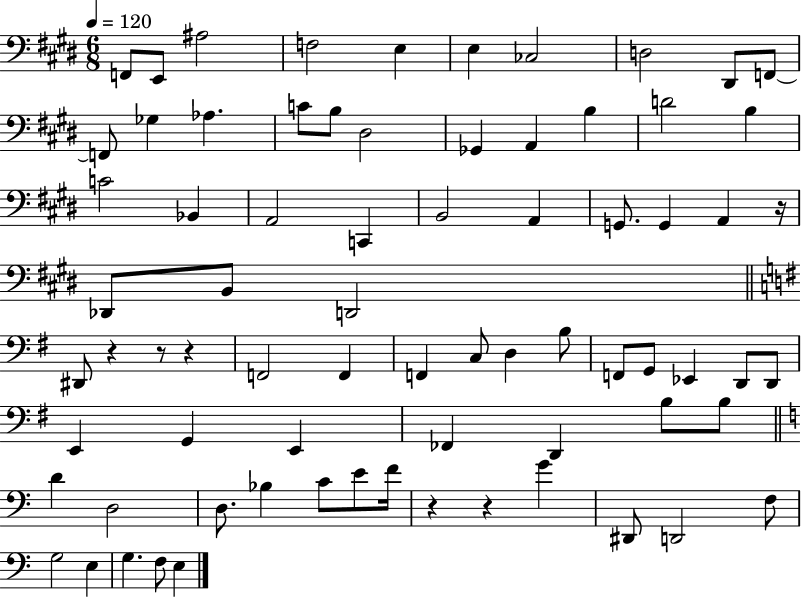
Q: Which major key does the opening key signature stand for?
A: E major